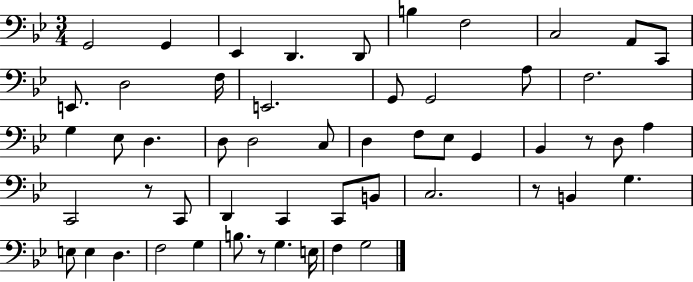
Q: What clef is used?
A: bass